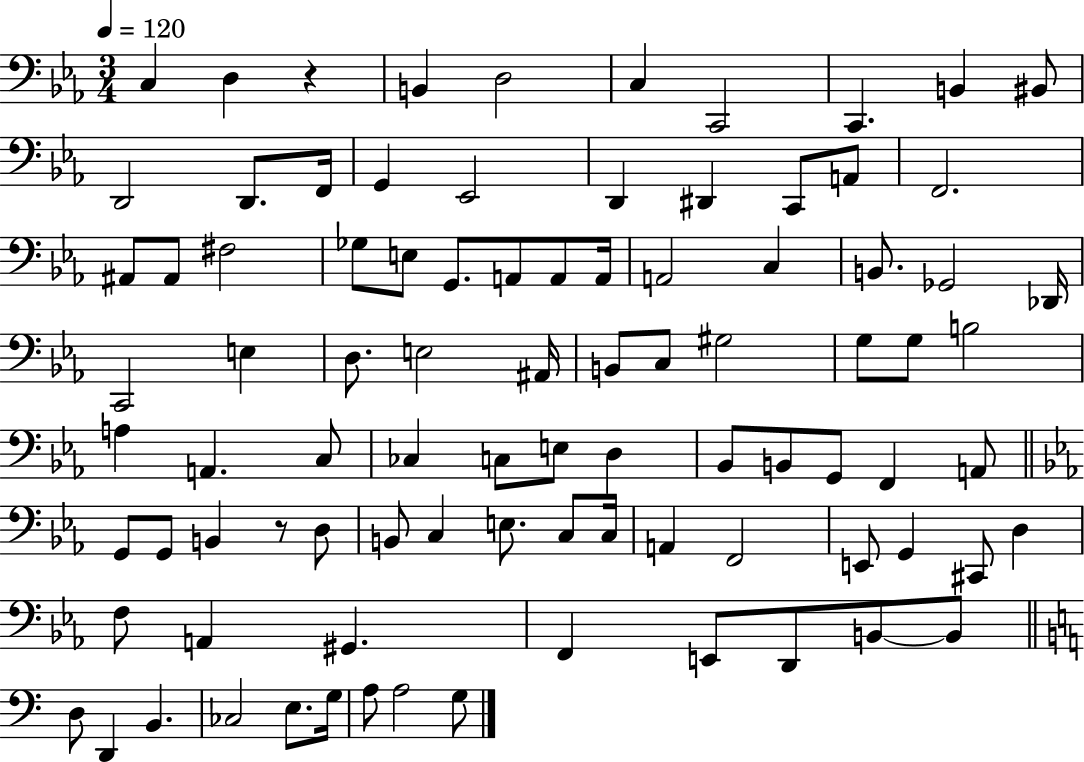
C3/q D3/q R/q B2/q D3/h C3/q C2/h C2/q. B2/q B#2/e D2/h D2/e. F2/s G2/q Eb2/h D2/q D#2/q C2/e A2/e F2/h. A#2/e A#2/e F#3/h Gb3/e E3/e G2/e. A2/e A2/e A2/s A2/h C3/q B2/e. Gb2/h Db2/s C2/h E3/q D3/e. E3/h A#2/s B2/e C3/e G#3/h G3/e G3/e B3/h A3/q A2/q. C3/e Cb3/q C3/e E3/e D3/q Bb2/e B2/e G2/e F2/q A2/e G2/e G2/e B2/q R/e D3/e B2/e C3/q E3/e. C3/e C3/s A2/q F2/h E2/e G2/q C#2/e D3/q F3/e A2/q G#2/q. F2/q E2/e D2/e B2/e B2/e D3/e D2/q B2/q. Cb3/h E3/e. G3/s A3/e A3/h G3/e